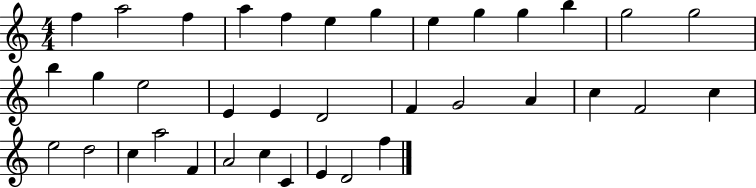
X:1
T:
M:4/4
L:1/8
K:C
f2 a4 f2 | a2 f2 e2 g2 | e2 g2 g2 b2 | g4 g4 |
b2 g2 e4 | E2 E2 D4 | F2 G4 A2 | c2 F4 c2 |
e4 d4 | c2 a4 F2 | A4 c2 C2 | E2 D4 f2 |]